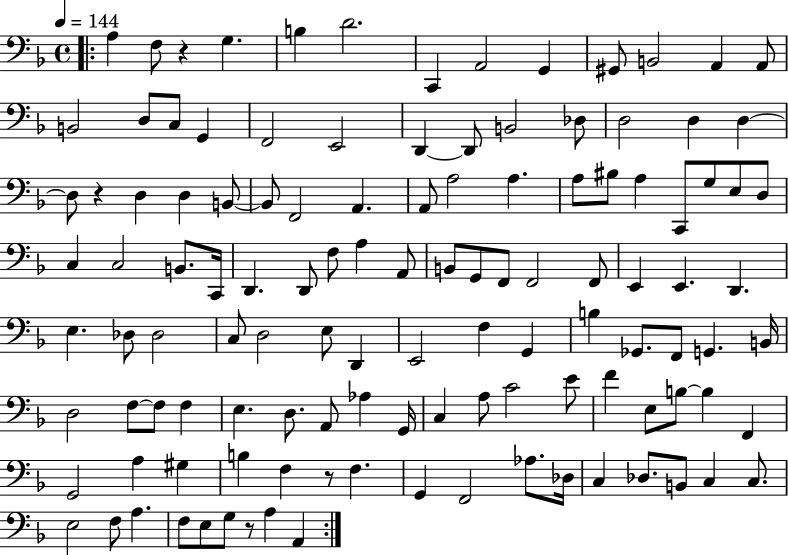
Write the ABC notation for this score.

X:1
T:
M:C
L:1/8
Q:1/4=144
K:F clef=bass
|: A,2 F, z2 G,3 | =B,2 D6 | C,,2 A,,4 G,,2 | ^G,, =B,,4 A,,2 A,, |
=B,,4 D, C, G,,2 | F,,4 E,,4 | D,,2- D,, =B,,4 _D, | D,4 D,2 D,2- |
D, z2 D,2 D,2 =B,,- | =B,, F,,4 A,,3 | A,, A,4 A,3 | A, ^B, A,2 C,, G, E, D, |
C,2 C,4 =B,,3/2 C,,/2 | D,,3 D,, F, A,2 A,, | =B,, G,, F,, F,,4 F,, | E,,2 E,,3 D,,3 |
E,3 _D, _D,4 | C, D,4 E, D,,2 | E,,4 F,2 G,,2 | =B,2 _G,,3/2 F,, =G,,3 =B,,/2 |
D,4 F,- F, F,2 | E,3 D,3/2 A,, _A,2 G,,/2 | C,2 A, C4 E | F2 E, =B,- =B,2 F,,2 |
G,,4 A,2 ^G,2 | =B,2 F,2 z F,3 | G,,2 F,,4 _A,3/2 _D,/2 | C,2 _D,3/2 =B,, C,2 C,3/2 |
E,4 F, A,3 | F, E, G, z A,2 A,,2 :|